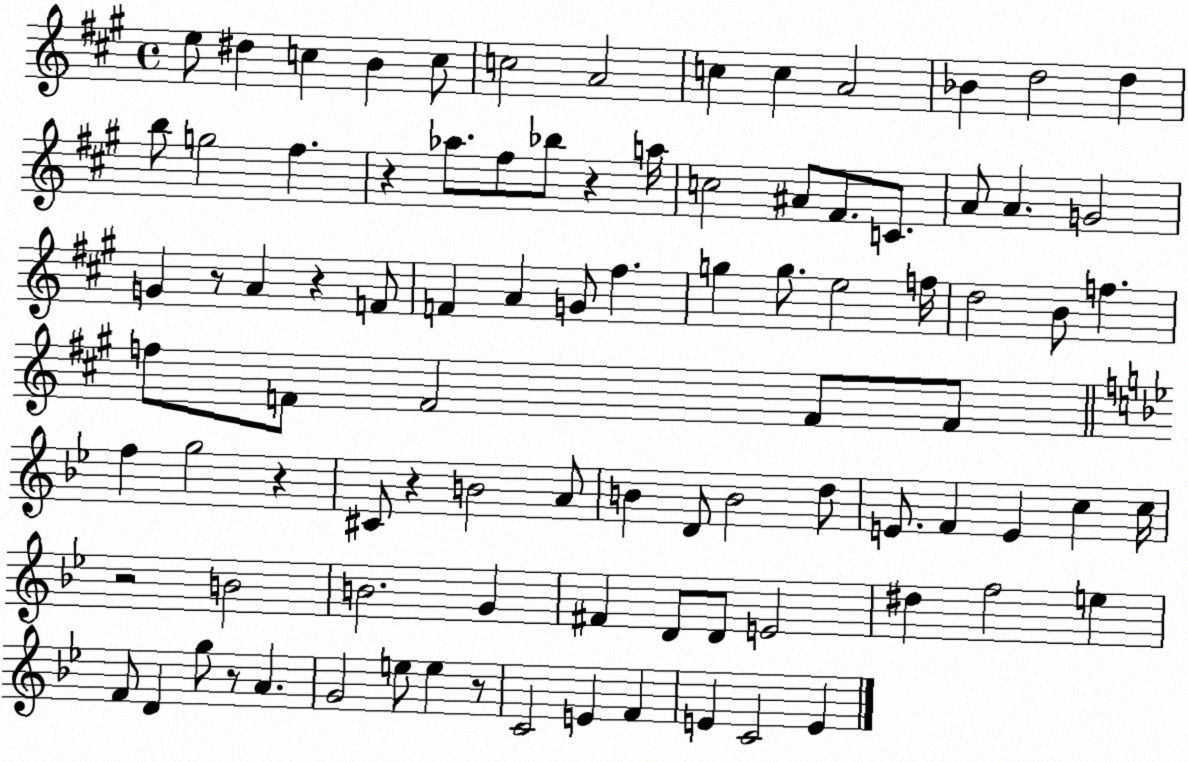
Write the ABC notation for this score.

X:1
T:
M:C
L:1/8
K:A
e ^d2 =c2 B2 =c | =c4 A4 | =c2 =c2 A4 | _B2 d4 d2 |
b =g4 f3 | z2 _a3/2 f _b z2 =a/2 | =c4 ^A F3/2 =C3/2 | A A3 =G4 |
=G2 z A2 z2 =F | =F2 A2 =G ^f3 | =g2 =g3/2 e4 =f/2 | d4 B =f3 |
=f =F =F4 =F =F ||
K:Bb
f2 g4 z2 | ^C z2 =B4 A | =B2 D =B4 d | =E3/2 F2 =E2 c2 c/2 |
z4 =B4 | =B6 G2 | ^F2 D D =E4 | ^d2 f4 =e2 |
F D2 g z A3 | G4 =e =e2 z | C4 =E2 F2 | =E2 C4 =E2 |]